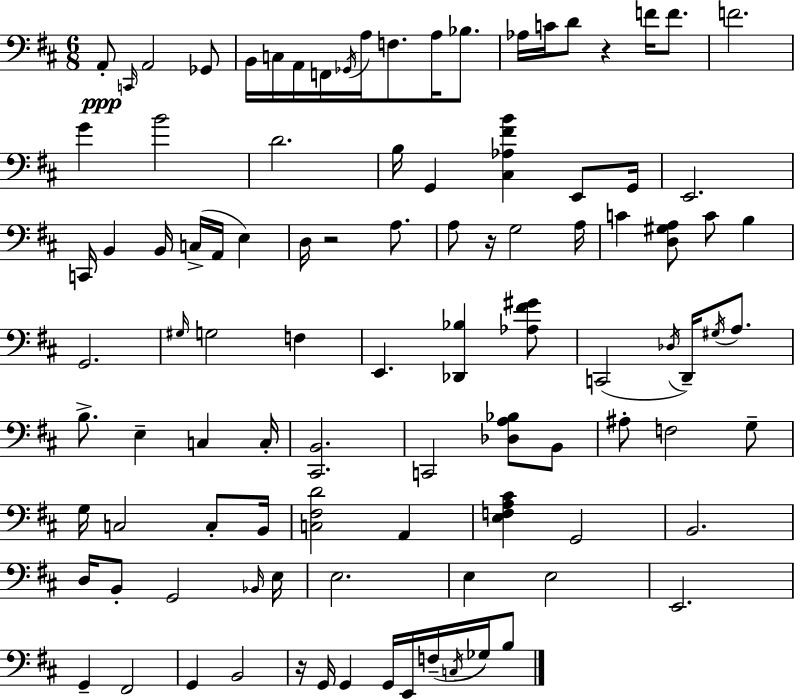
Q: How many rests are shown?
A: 4